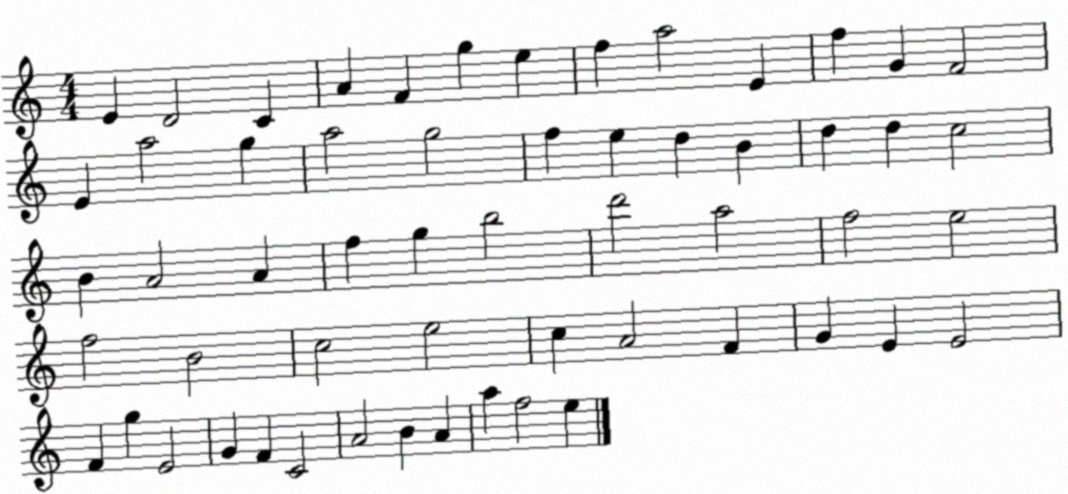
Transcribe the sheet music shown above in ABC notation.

X:1
T:
M:4/4
L:1/8
K:C
E2 D4 C2 | A2 F2 g2 e2 | f2 a4 E2 | f2 G2 F4 |
E2 a4 g2 | a4 g4 | f2 e2 d2 B2 | d2 d2 c4 |
B2 A4 A2 | f2 g2 b4 | d'4 a4 | f4 e4 |
f4 B4 | c4 e4 | c2 A4 F2 | G2 E2 E4 |
F2 g2 E4 | G2 F2 C4 | A4 B2 A2 | a2 f4 e2 |]